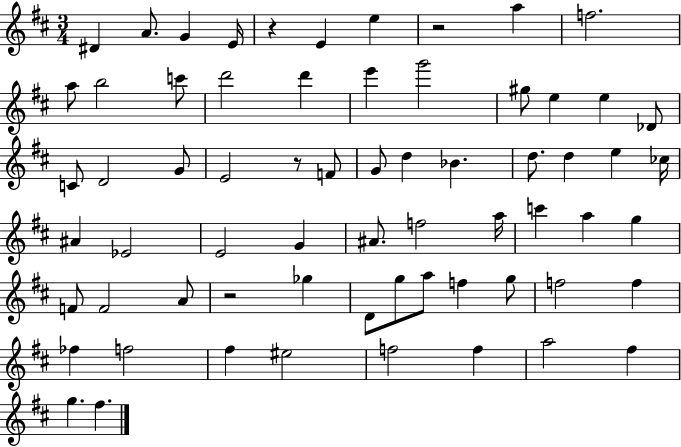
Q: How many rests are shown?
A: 4